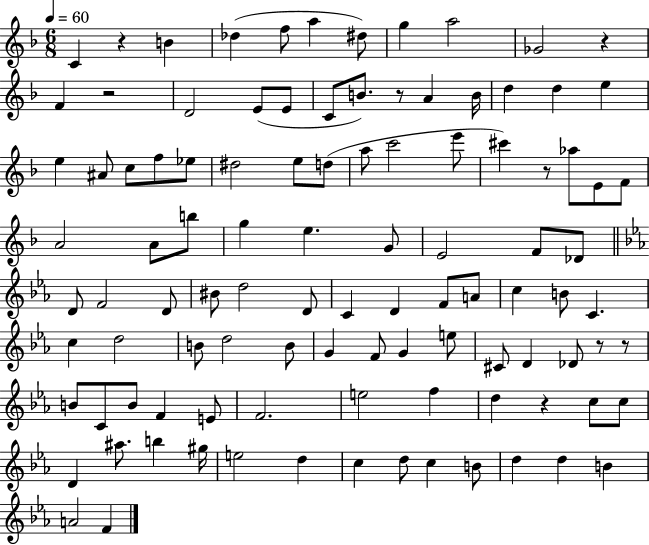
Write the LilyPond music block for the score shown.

{
  \clef treble
  \numericTimeSignature
  \time 6/8
  \key f \major
  \tempo 4 = 60
  c'4 r4 b'4 | des''4( f''8 a''4 dis''8) | g''4 a''2 | ges'2 r4 | \break f'4 r2 | d'2 e'8( e'8 | c'8 b'8.) r8 a'4 b'16 | d''4 d''4 e''4 | \break e''4 ais'8 c''8 f''8 ees''8 | dis''2 e''8 d''8( | a''8 c'''2 e'''8 | cis'''4) r8 aes''8 e'8 f'8 | \break a'2 a'8 b''8 | g''4 e''4. g'8 | e'2 f'8 des'8 | \bar "||" \break \key ees \major d'8 f'2 d'8 | bis'8 d''2 d'8 | c'4 d'4 f'8 a'8 | c''4 b'8 c'4. | \break c''4 d''2 | b'8 d''2 b'8 | g'4 f'8 g'4 e''8 | cis'8 d'4 des'8 r8 r8 | \break b'8 c'8 b'8 f'4 e'8 | f'2. | e''2 f''4 | d''4 r4 c''8 c''8 | \break d'4 ais''8. b''4 gis''16 | e''2 d''4 | c''4 d''8 c''4 b'8 | d''4 d''4 b'4 | \break a'2 f'4 | \bar "|."
}